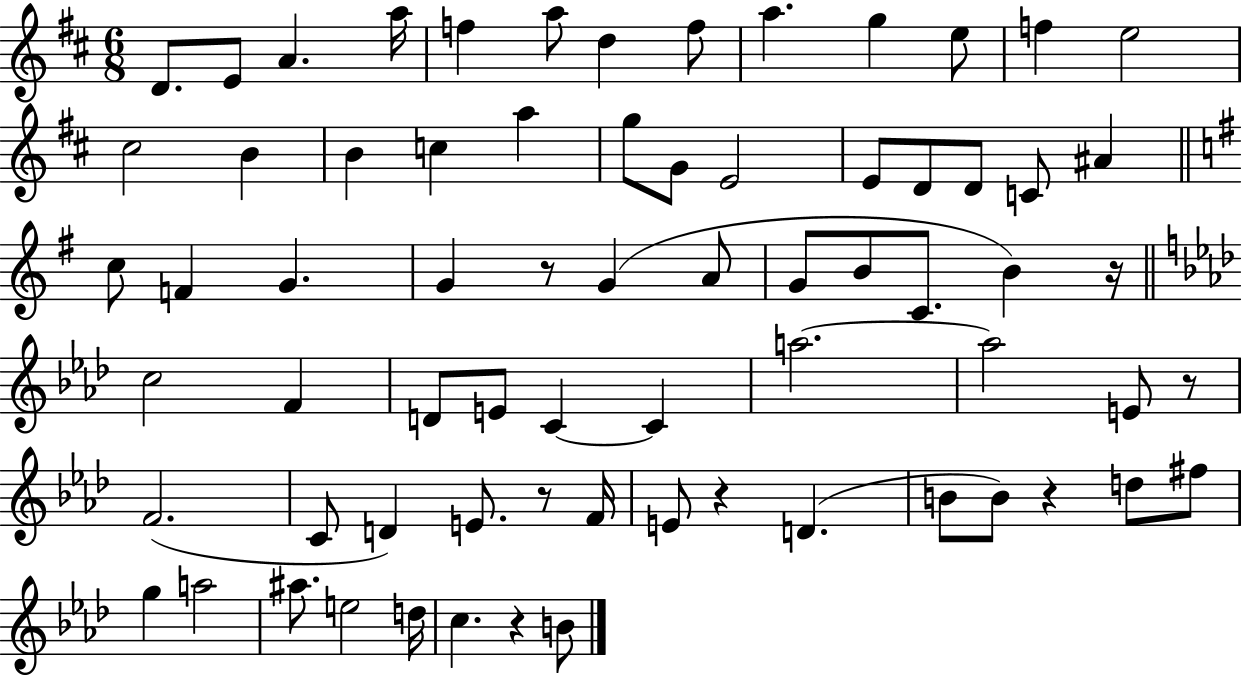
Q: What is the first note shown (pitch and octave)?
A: D4